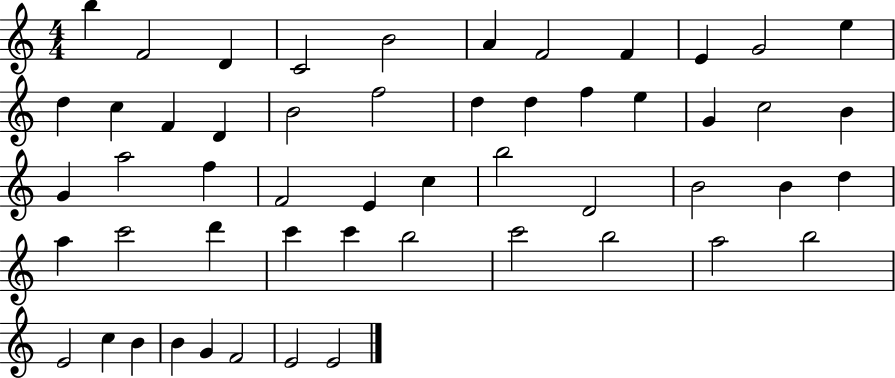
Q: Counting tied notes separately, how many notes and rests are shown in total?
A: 53